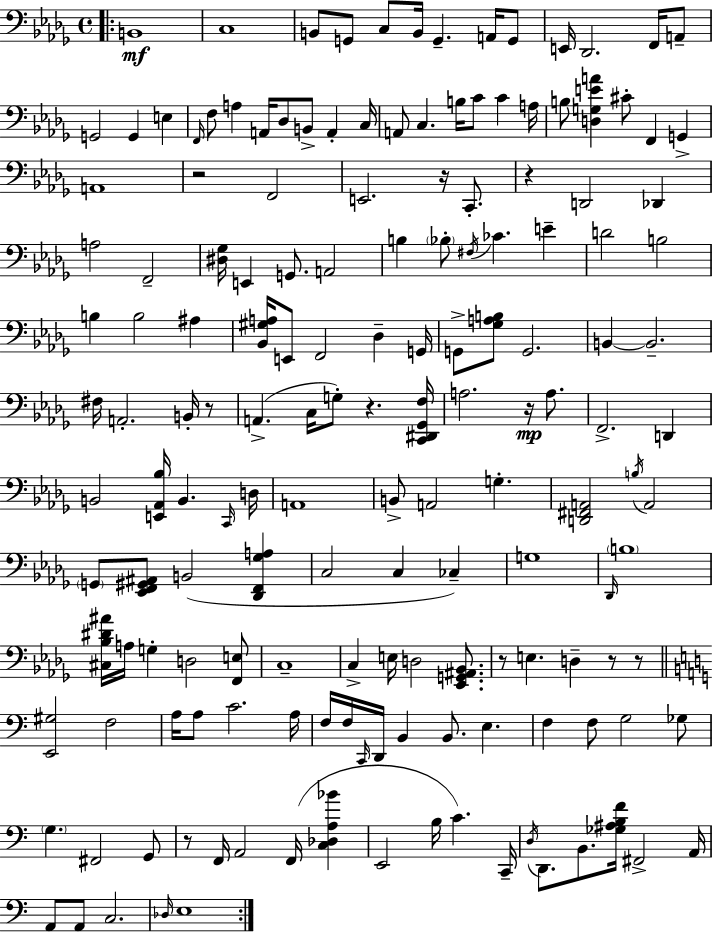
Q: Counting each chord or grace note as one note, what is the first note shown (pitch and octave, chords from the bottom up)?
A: B2